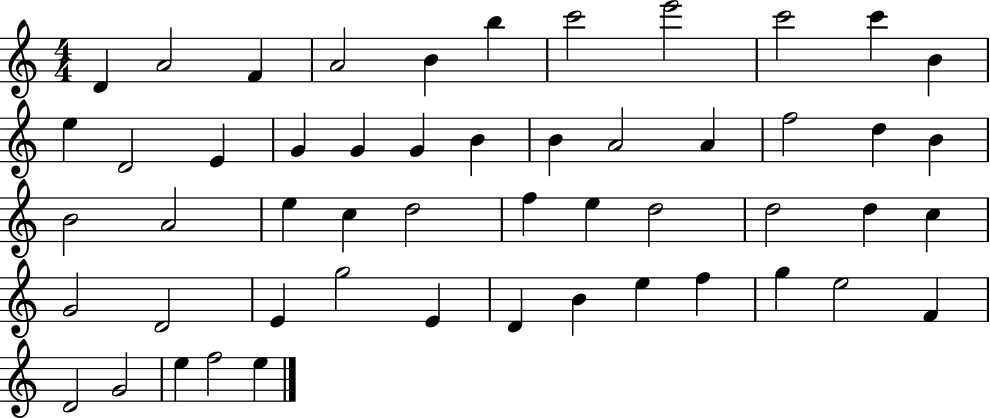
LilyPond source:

{
  \clef treble
  \numericTimeSignature
  \time 4/4
  \key c \major
  d'4 a'2 f'4 | a'2 b'4 b''4 | c'''2 e'''2 | c'''2 c'''4 b'4 | \break e''4 d'2 e'4 | g'4 g'4 g'4 b'4 | b'4 a'2 a'4 | f''2 d''4 b'4 | \break b'2 a'2 | e''4 c''4 d''2 | f''4 e''4 d''2 | d''2 d''4 c''4 | \break g'2 d'2 | e'4 g''2 e'4 | d'4 b'4 e''4 f''4 | g''4 e''2 f'4 | \break d'2 g'2 | e''4 f''2 e''4 | \bar "|."
}